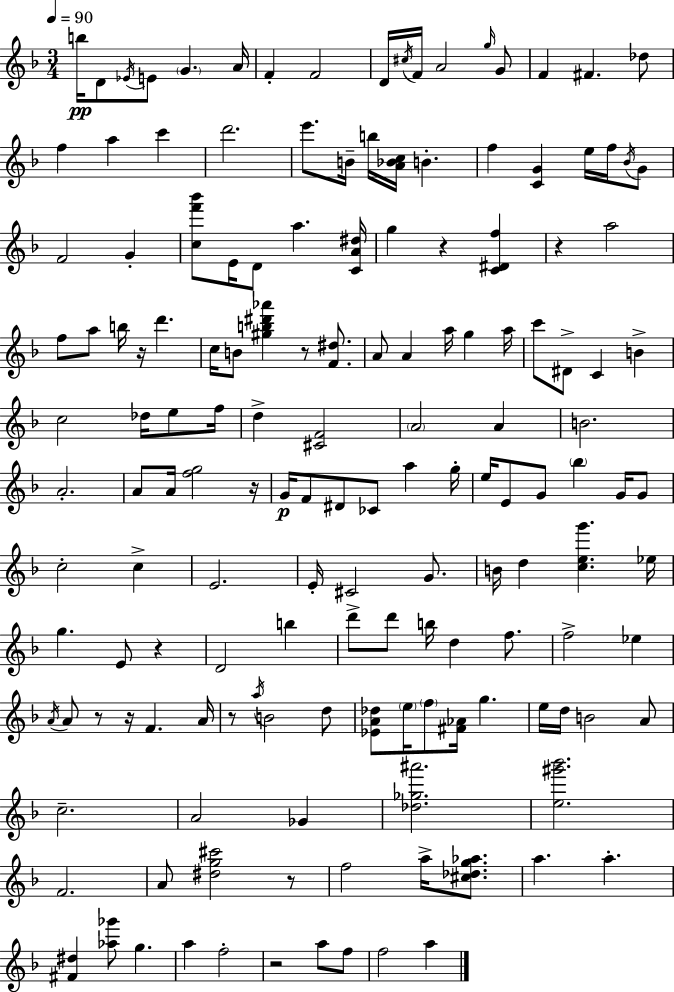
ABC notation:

X:1
T:
M:3/4
L:1/8
Q:1/4=90
K:F
!pp!=b/2 D {/_E/2} =E G3 A/2 | .F2 F4 | D/2 {/^c/2} F/2 A4 {g/2} G | F2 ^F3 _d |
f2 a2 c'2 | d'6 | e'3/2 !tenuto!=B/2 =b/2 [A_Bc]/2 .=B3 | f2 [CG]2 e/2 f/2 {/B/2} G |
F4 .G2 | [cf'b'] E/2 D a3 [CA^d]/2 | g2 z2 [C^Df]2 | z2 a4 |
f a =b/2 z/2 d'3 | c/2 =B [^g=b^d'_a']2 z [F^d]3/2 | A A2 a/2 g2 a/2 | c' !accent!^D C2 !accent!=B2 |
c4 _d/2 e f/2 | !accent!d2 [^CF]4 | A4 A2 | =B6 |
.A6 | A A/2 [fg]4 z/2 | !p!G/2 F ^D _C a2 .g/2 | e/2 E G b2 G/2 G |
.c4 !accent!c2 | E6 | .E/2 ^C4 G3/2 | =B/2 d2 [ceg']3 _e/2 |
g3 E z2 | D4 =b2 | !accent!d' d' =b/2 d2 f3/2 | !accent!f4 _e2 |
{/A/2} A z z/2 F3 A/2 | z {/a/2} =B4 d | [_EA_d] =e/2 f [^F_A]/2 g3 | e/2 d/2 =B4 A |
!tenuto!c6 | A4 _G2 | [_d_g^a']6 | [e^g'b']6 |
F6 | A [^dg^c']4 z | f4 !accent!a/2 [^c_dg_a]3/2 | a3 .a3 |
[^F^d]2 [_a_g'] =g3 | a2 .f4 | z4 a f | f4 a2 |]